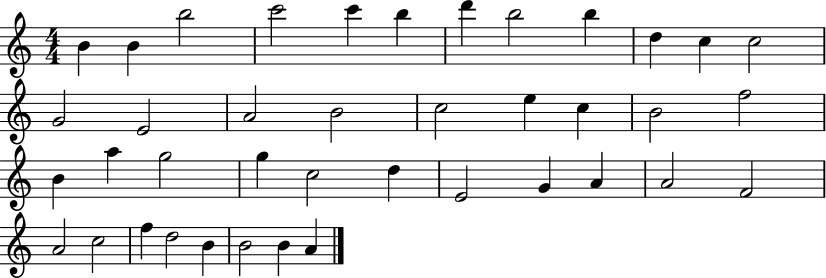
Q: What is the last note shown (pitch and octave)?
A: A4